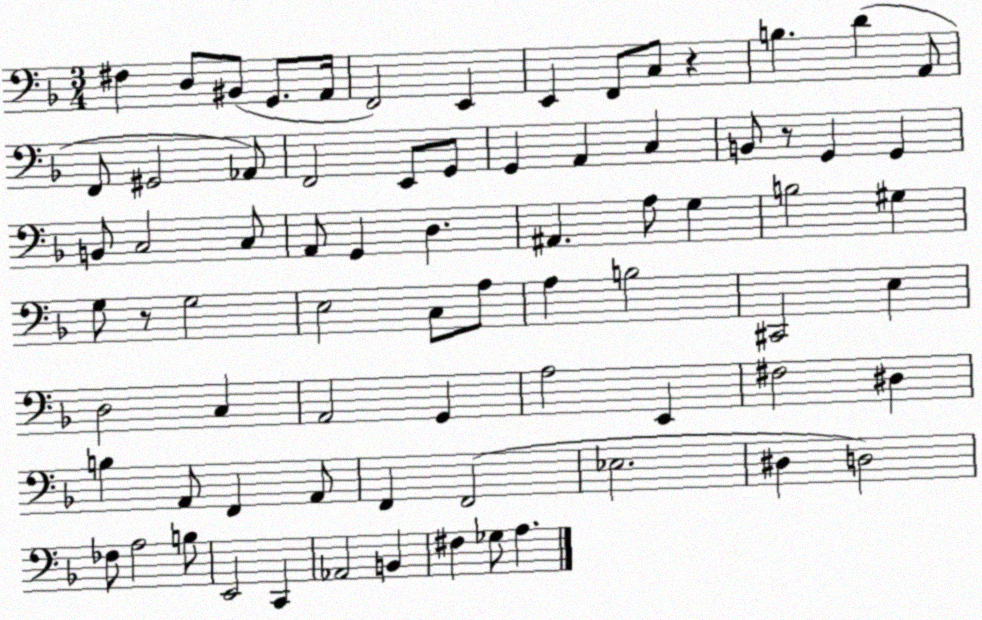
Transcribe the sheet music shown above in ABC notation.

X:1
T:
M:3/4
L:1/8
K:F clef=bass
^F,2 D, (^B,, G,,3/2 A,,/2 | F,,4) E,,2 | E,,2 F,, C, z2 | =B,3 (D2 A,, |
F,, ^G,,4 _A,,) | F,,4 E,, G,, | G,,2 A,,2 C,2 | =B,, z G,,2 G,,2 |
=B,, C,4 C, | A,, G,,2 D,3 | ^A,,3 =A, G,2 | =B,4 ^G,2 |
G, z G,4 | E,4 C, A, | A,2 =B,4 | ^C,,4 E,2 |
D,4 C,2 | A,,4 G,,2 | A,4 E,,2 | ^F,4 ^D,2 |
=B,2 A,, F,,2 A,, | F,,2 (F,,4 | _E,6 | ^D,2 =D,4) |
_F, A,4 =B, | E,,4 C,,2 | _A,,4 =B,,2 | ^F,2 _G, A,3 |]